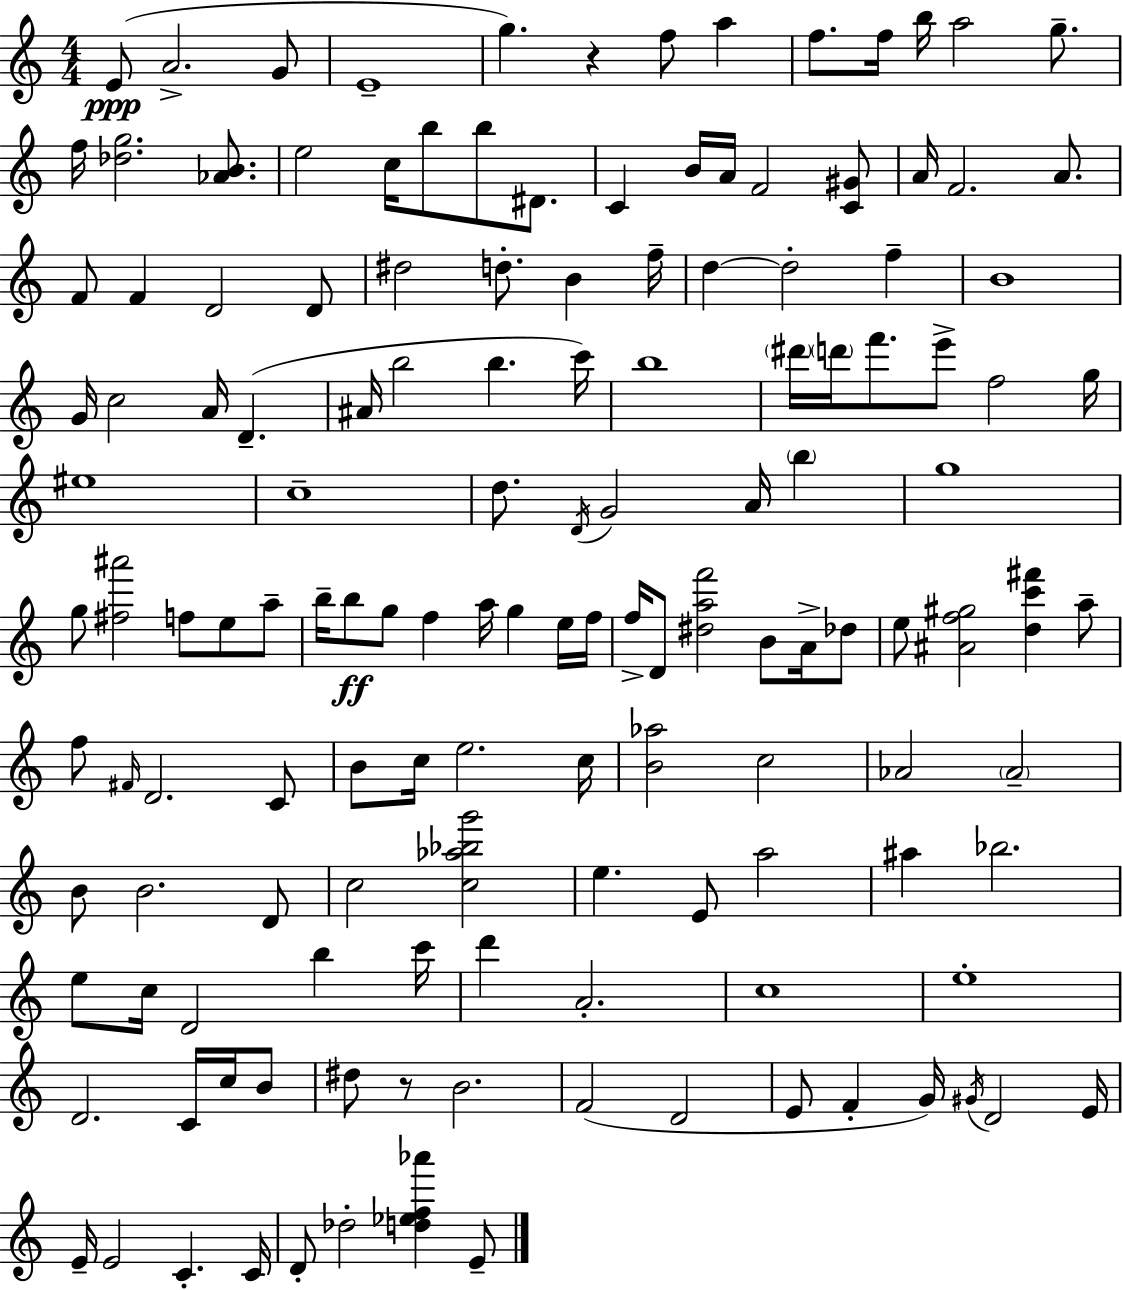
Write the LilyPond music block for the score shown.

{
  \clef treble
  \numericTimeSignature
  \time 4/4
  \key a \minor
  e'8(\ppp a'2.-> g'8 | e'1-- | g''4.) r4 f''8 a''4 | f''8. f''16 b''16 a''2 g''8.-- | \break f''16 <des'' g''>2. <aes' b'>8. | e''2 c''16 b''8 b''8 dis'8. | c'4 b'16 a'16 f'2 <c' gis'>8 | a'16 f'2. a'8. | \break f'8 f'4 d'2 d'8 | dis''2 d''8.-. b'4 f''16-- | d''4~ d''2-. f''4-- | b'1 | \break g'16 c''2 a'16 d'4.--( | ais'16 b''2 b''4. c'''16) | b''1 | \parenthesize dis'''16 \parenthesize d'''16 f'''8. e'''8-> f''2 g''16 | \break eis''1 | c''1-- | d''8. \acciaccatura { d'16 } g'2 a'16 \parenthesize b''4 | g''1 | \break g''8 <fis'' ais'''>2 f''8 e''8 a''8-- | b''16-- b''8\ff g''8 f''4 a''16 g''4 e''16 f''16 | f''16-> d'8 <dis'' a'' f'''>2 b'8 a'16-> des''8 | e''8 <ais' f'' gis''>2 <d'' c''' fis'''>4 a''8-- | \break f''8 \grace { fis'16 } d'2. c'8 | b'8 c''16 e''2. c''16 | <b' aes''>2 c''2 | aes'2 \parenthesize aes'2-- | \break b'8 b'2. d'8 | c''2 <c'' aes'' bes'' g'''>2 | e''4. e'8 a''2 | ais''4 bes''2. | \break e''8 c''16 d'2 b''4 c'''16 | d'''4 a'2.-. | c''1 | e''1-. | \break d'2. c'16 c''16 b'8 | dis''8 r8 b'2. | f'2( d'2 | e'8 f'4-. g'16) \acciaccatura { gis'16 } d'2 e'16 | \break e'16-- e'2 c'4.-. c'16 | d'8-. des''2-. <d'' ees'' f'' aes'''>4 e'8-- | \bar "|."
}